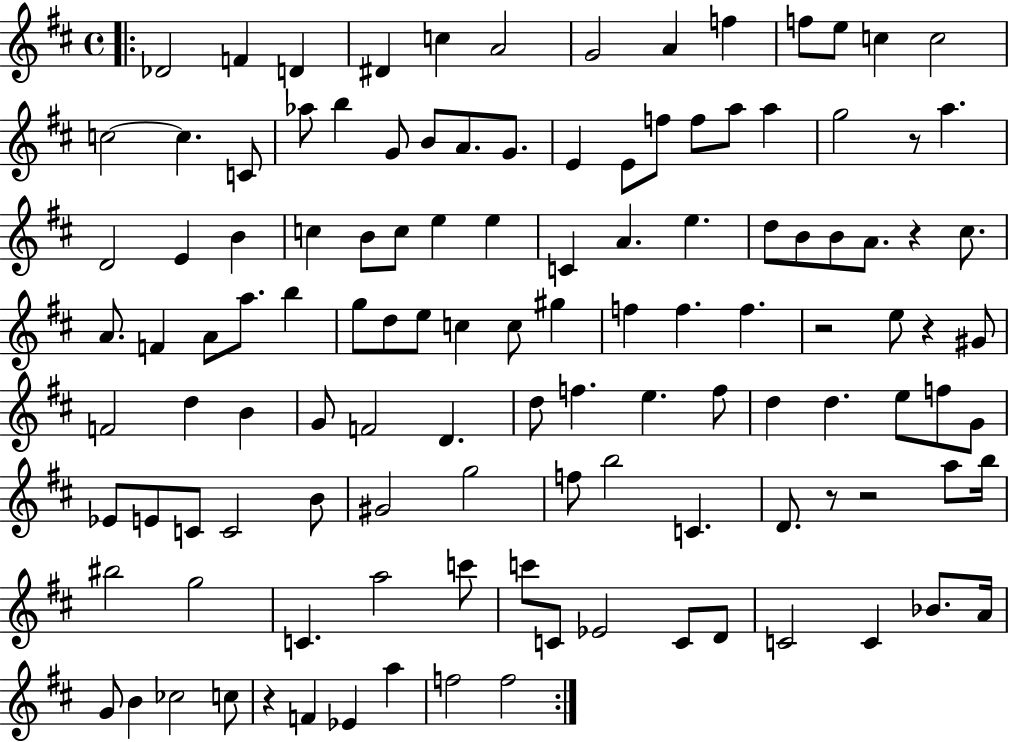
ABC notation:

X:1
T:
M:C
L:1/8
K:D
|: _D4 =F2 =D2 | ^D2 =c2 A4 | G4 A2 =f2 | =f e =c2 =c4 |
=c4- =c3 =C | _a b2 G B =A3/2 G3/2 | E2 E =f =f a a2 | g4 z a3 |
D4 E2 B2 | =c2 B =c e2 e2 | =C2 A3 e3 | d B B A3/2 z2 c3/2 |
A3/2 =F2 A a3/2 b2 | g d e =c2 =c ^g2 | =f2 =f3 =f3 | z4 e z2 ^G |
=F4 d2 B2 | G =F4 D3 | d =f3 e3 =f | d2 d3 e =f G |
_E =E =C =C4 B | ^G4 =g4 | =f b4 =C3 | D3/2 z z4 a b/2 |
^b4 g4 | =C3 a4 =c' | =c' =C _E4 =C D | =C4 =C2 _B3/2 A/2 |
G B2 _c4 =c | z2 =F2 _E2 a2 | =f4 =f4 :|